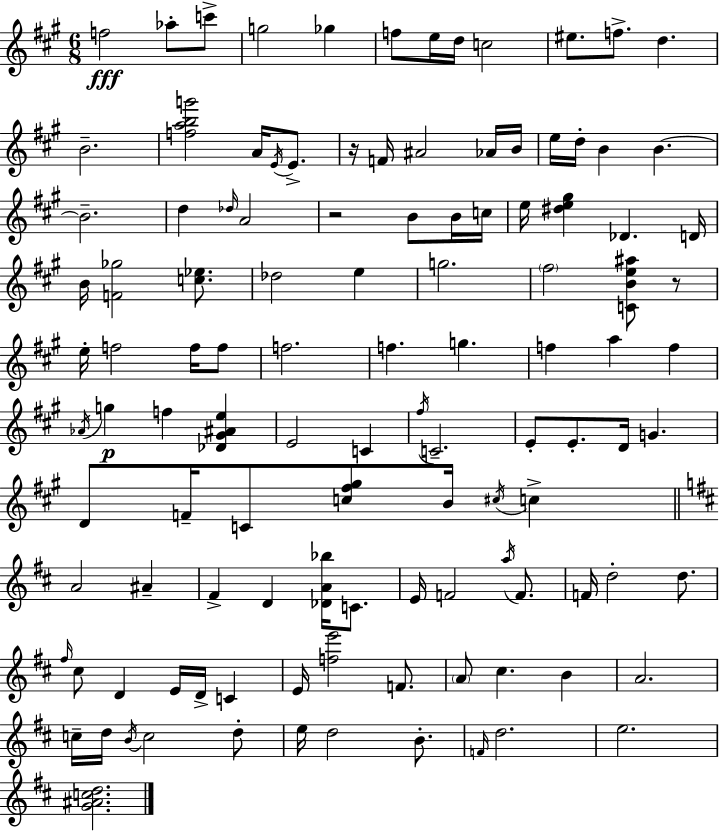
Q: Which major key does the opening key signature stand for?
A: A major